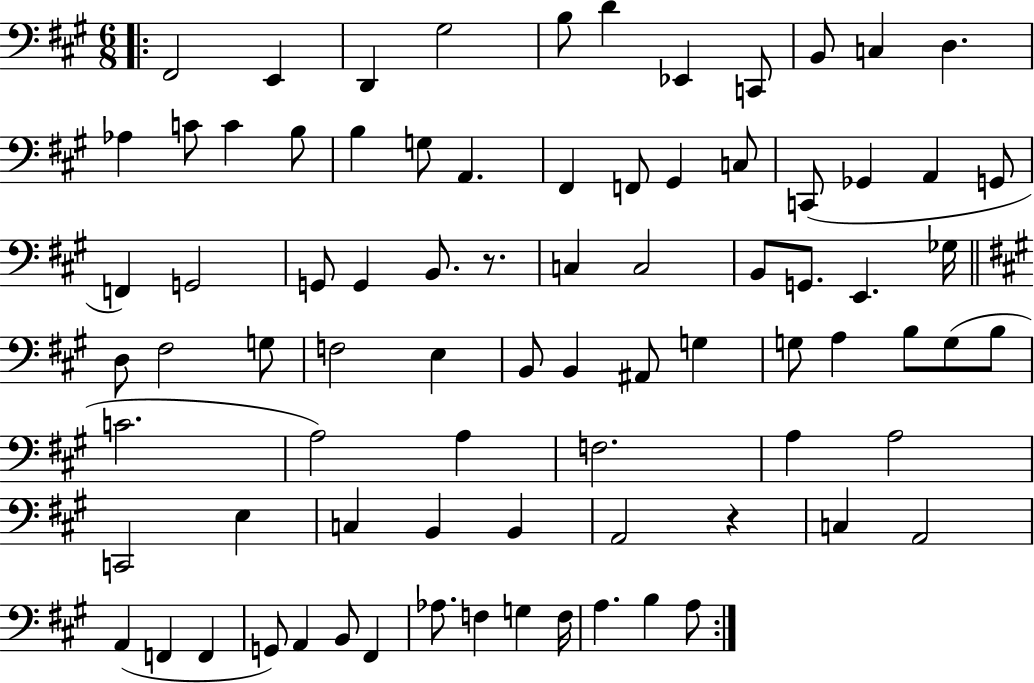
F#2/h E2/q D2/q G#3/h B3/e D4/q Eb2/q C2/e B2/e C3/q D3/q. Ab3/q C4/e C4/q B3/e B3/q G3/e A2/q. F#2/q F2/e G#2/q C3/e C2/e Gb2/q A2/q G2/e F2/q G2/h G2/e G2/q B2/e. R/e. C3/q C3/h B2/e G2/e. E2/q. Gb3/s D3/e F#3/h G3/e F3/h E3/q B2/e B2/q A#2/e G3/q G3/e A3/q B3/e G3/e B3/e C4/h. A3/h A3/q F3/h. A3/q A3/h C2/h E3/q C3/q B2/q B2/q A2/h R/q C3/q A2/h A2/q F2/q F2/q G2/e A2/q B2/e F#2/q Ab3/e. F3/q G3/q F3/s A3/q. B3/q A3/e